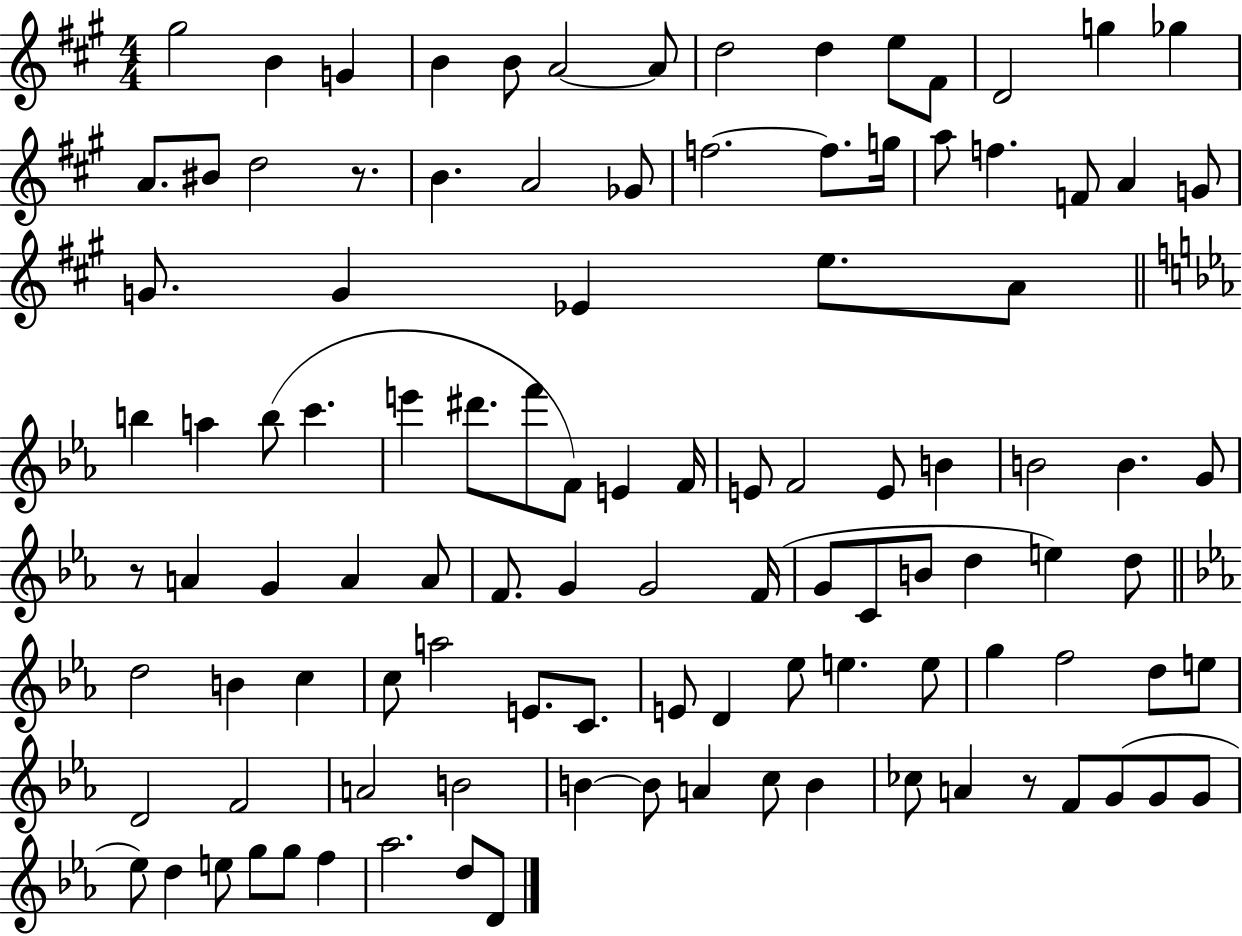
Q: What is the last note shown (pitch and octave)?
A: D4